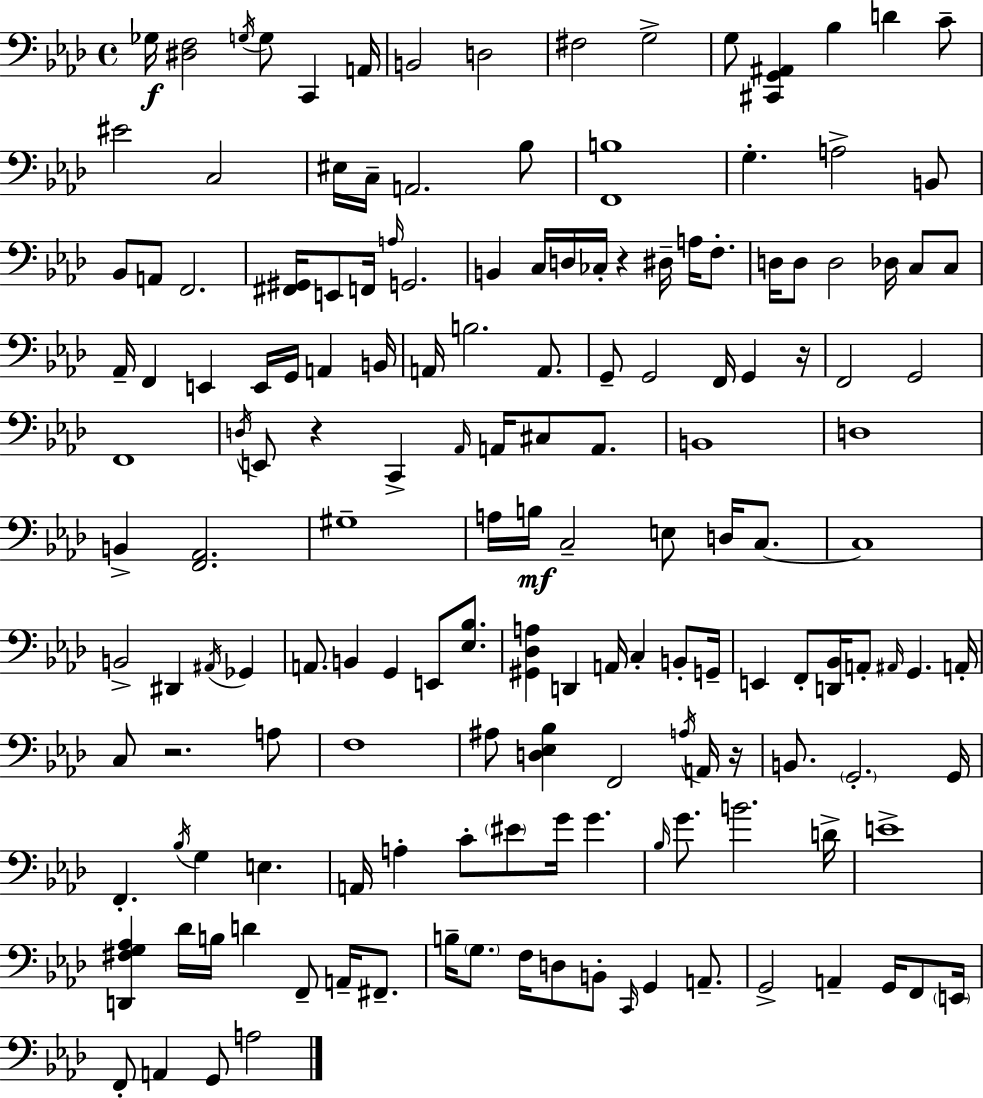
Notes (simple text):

Gb3/s [D#3,F3]/h {G3/s} G3/e C2/q A2/s B2/h D3/h F#3/h G3/h G3/e [C#2,G2,A#2]/q Bb3/q D4/q C4/e E#4/h C3/h E#3/s C3/s A2/h. Bb3/e [F2,B3]/w G3/q. A3/h B2/e Bb2/e A2/e F2/h. [F#2,G#2]/s E2/e F2/s {A3/s} G2/h. B2/q C3/s D3/s Cb3/s R/q D#3/s A3/s F3/e. D3/s D3/e D3/h Db3/s C3/e C3/e Ab2/s F2/q E2/q E2/s G2/s A2/q B2/s A2/s B3/h. A2/e. G2/e G2/h F2/s G2/q R/s F2/h G2/h F2/w {D3/s} E2/e R/q C2/q {Ab2/s} A2/s C#3/e A2/e. B2/w D3/w B2/q [F2,Ab2]/h. G#3/w A3/s B3/s C3/h E3/e D3/s C3/e. C3/w B2/h D#2/q {A#2/s} Gb2/q A2/e. B2/q G2/q E2/e [Eb3,Bb3]/e. [G#2,Db3,A3]/q D2/q A2/s C3/q B2/e G2/s E2/q F2/e [D2,Bb2]/s A2/e {A#2/s} G2/q. A2/s C3/e R/h. A3/e F3/w A#3/e [D3,Eb3,Bb3]/q F2/h {A3/s} A2/s R/s B2/e. G2/h. G2/s F2/q. {Bb3/s} G3/q E3/q. A2/s A3/q C4/e E#4/e G4/s G4/q. {Bb3/s} G4/e. B4/h. D4/s E4/w [D2,F#3,G3,Ab3]/q Db4/s B3/s D4/q F2/e A2/s F#2/e. B3/s G3/e. F3/s D3/e B2/e {C2/s} G2/q A2/e. G2/h A2/q G2/s F2/e E2/s F2/e A2/q G2/e A3/h